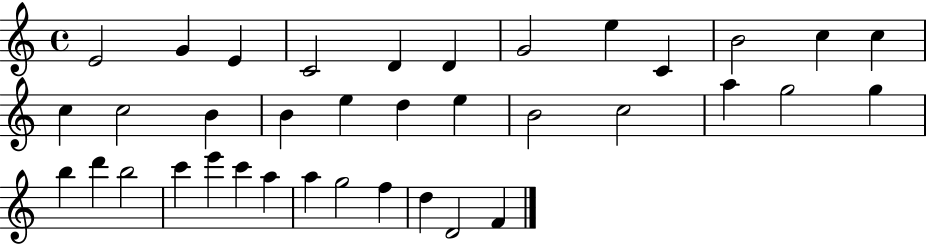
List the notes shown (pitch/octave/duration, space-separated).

E4/h G4/q E4/q C4/h D4/q D4/q G4/h E5/q C4/q B4/h C5/q C5/q C5/q C5/h B4/q B4/q E5/q D5/q E5/q B4/h C5/h A5/q G5/h G5/q B5/q D6/q B5/h C6/q E6/q C6/q A5/q A5/q G5/h F5/q D5/q D4/h F4/q